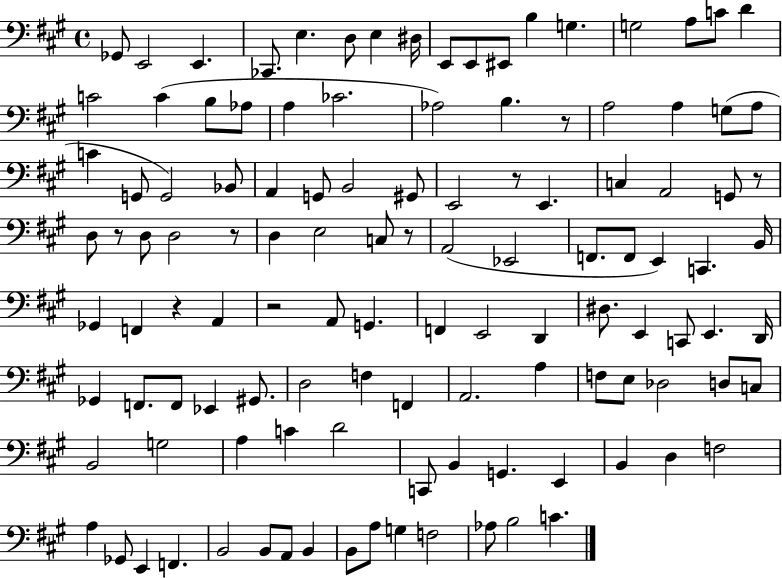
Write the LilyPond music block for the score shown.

{
  \clef bass
  \time 4/4
  \defaultTimeSignature
  \key a \major
  ges,8 e,2 e,4. | ces,8. e4. d8 e4 dis16 | e,8 e,8 eis,8 b4 g4. | g2 a8 c'8 d'4 | \break c'2 c'4( b8 aes8 | a4 ces'2. | aes2) b4. r8 | a2 a4 g8( a8 | \break c'4 g,8 g,2) bes,8 | a,4 g,8 b,2 gis,8 | e,2 r8 e,4. | c4 a,2 g,8 r8 | \break d8 r8 d8 d2 r8 | d4 e2 c8 r8 | a,2( ees,2 | f,8. f,8 e,4) c,4. b,16 | \break ges,4 f,4 r4 a,4 | r2 a,8 g,4. | f,4 e,2 d,4 | dis8. e,4 c,8 e,4. d,16 | \break ges,4 f,8. f,8 ees,4 gis,8. | d2 f4 f,4 | a,2. a4 | f8 e8 des2 d8 c8 | \break b,2 g2 | a4 c'4 d'2 | c,8 b,4 g,4. e,4 | b,4 d4 f2 | \break a4 ges,8 e,4 f,4. | b,2 b,8 a,8 b,4 | b,8 a8 g4 f2 | aes8 b2 c'4. | \break \bar "|."
}